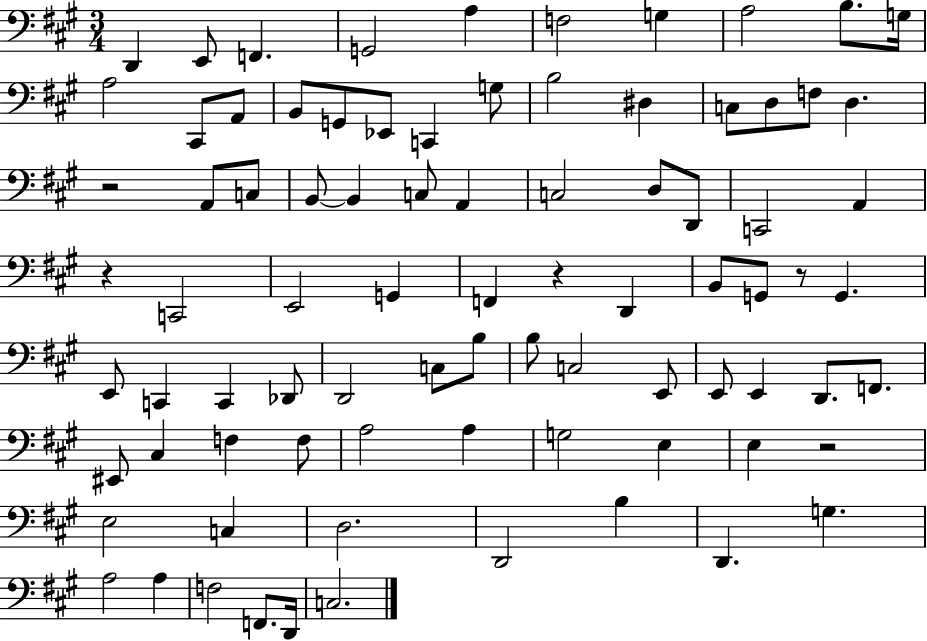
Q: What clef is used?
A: bass